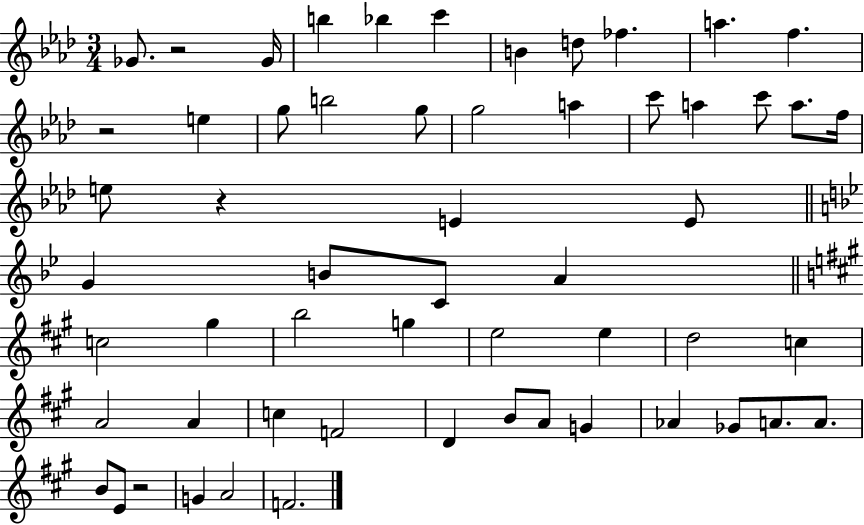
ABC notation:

X:1
T:
M:3/4
L:1/8
K:Ab
_G3/2 z4 _G/2 | =b2 _b2 c'2 | =B2 =d _f3 | =a3 f3 |
z4 =e2 | g =b4 g | g4 =a2 | c' =a2 c' =a3/2 f/2 |
=e z2 =E2 =E ||
K:Bb
G2 =B C A2 ||
K:A
=c4 g2 | b4 =g2 | e4 e2 | d4 =c2 |
A4 A2 | =c2 =F4 | D2 B A =G2 | _A2 _G =A3/2 =A3/2 |
B E z4 | =G2 A4 | =F6 |]